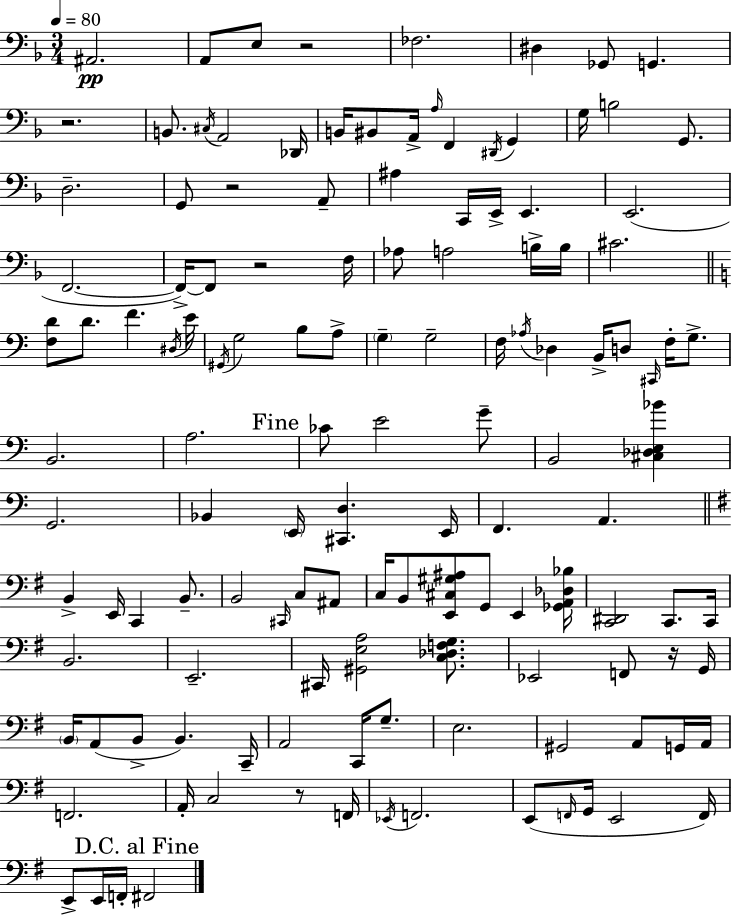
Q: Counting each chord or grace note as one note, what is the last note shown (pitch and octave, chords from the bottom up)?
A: F#2